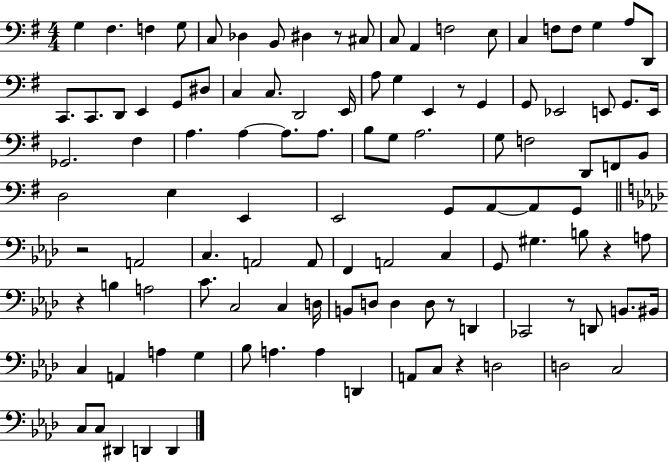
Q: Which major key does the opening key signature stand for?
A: G major